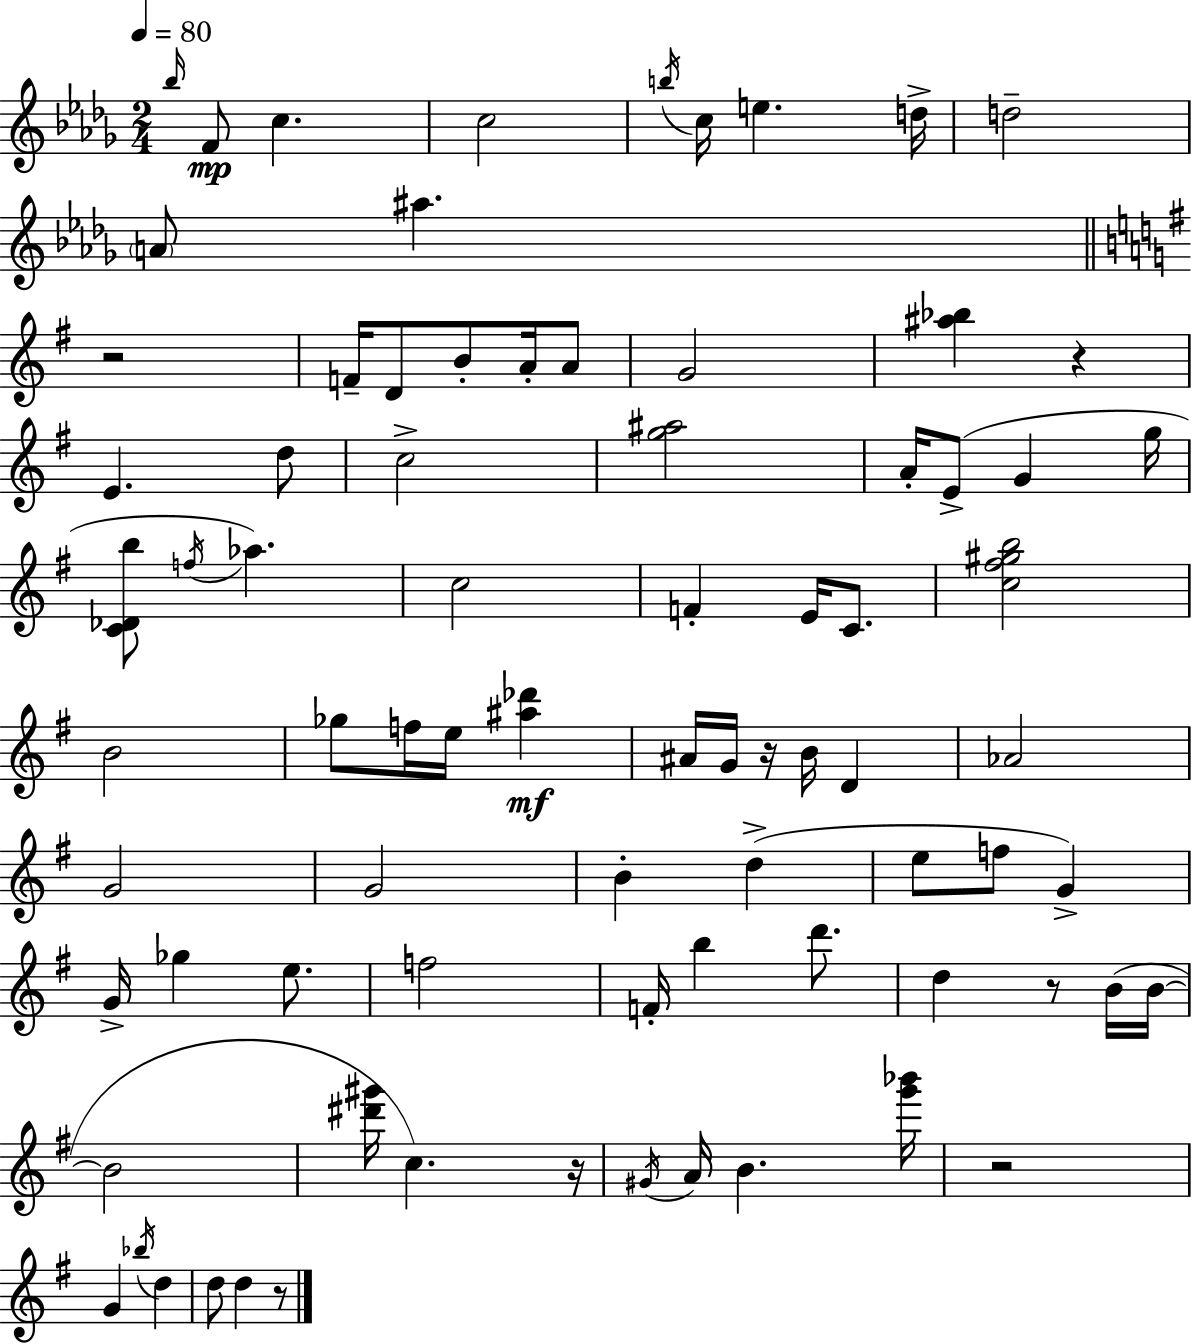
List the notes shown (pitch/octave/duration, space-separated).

{Bb5/s} F4/e C5/q. C5/h {B5/s} C5/s E5/q. D5/s D5/h A4/e A#5/q. R/h F4/s D4/e B4/e A4/s A4/e G4/h [A#5,Bb5]/q R/q E4/q. D5/e C5/h [G5,A#5]/h A4/s E4/e G4/q G5/s [C4,Db4,B5]/e {F5/s} Ab5/q. C5/h F4/q E4/s C4/e. [C5,F#5,G#5,B5]/h B4/h Gb5/e F5/s E5/s [A#5,Db6]/q A#4/s G4/s R/s B4/s D4/q Ab4/h G4/h G4/h B4/q D5/q E5/e F5/e G4/q G4/s Gb5/q E5/e. F5/h F4/s B5/q D6/e. D5/q R/e B4/s B4/s B4/h [D#6,G#6]/s C5/q. R/s {G#4/s} A4/s B4/q. [G6,Bb6]/s R/h G4/q {Bb5/s} D5/q D5/e D5/q R/e